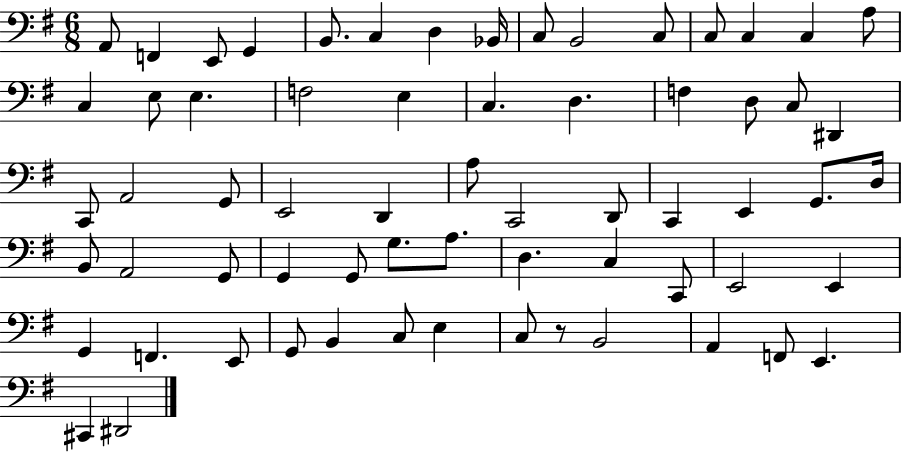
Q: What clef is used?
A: bass